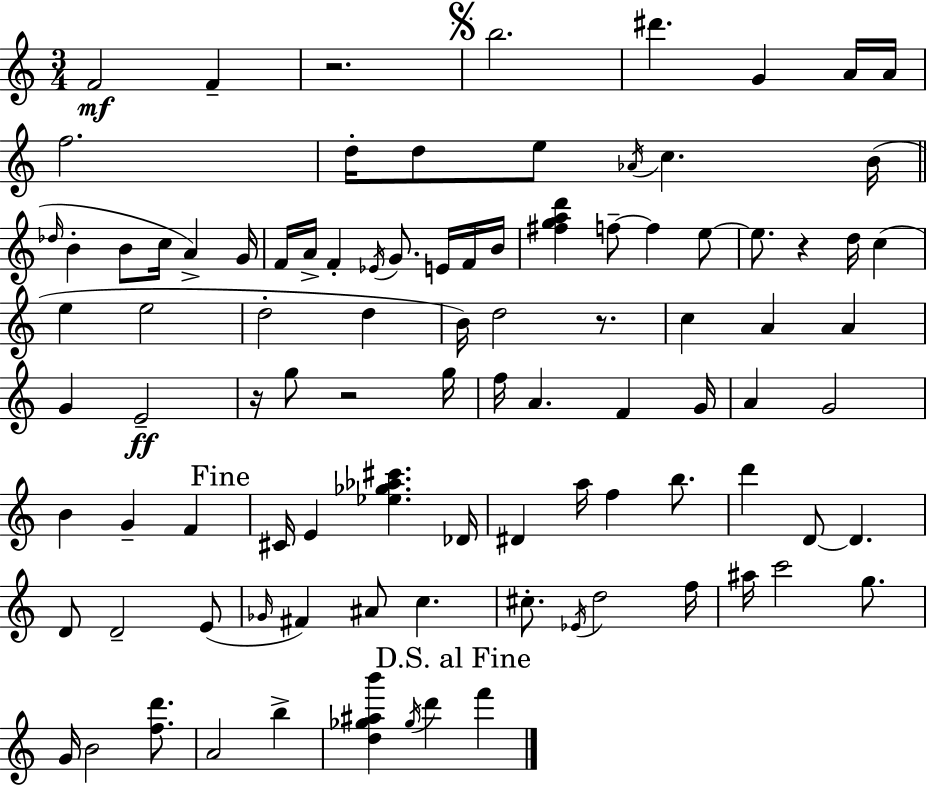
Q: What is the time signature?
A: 3/4